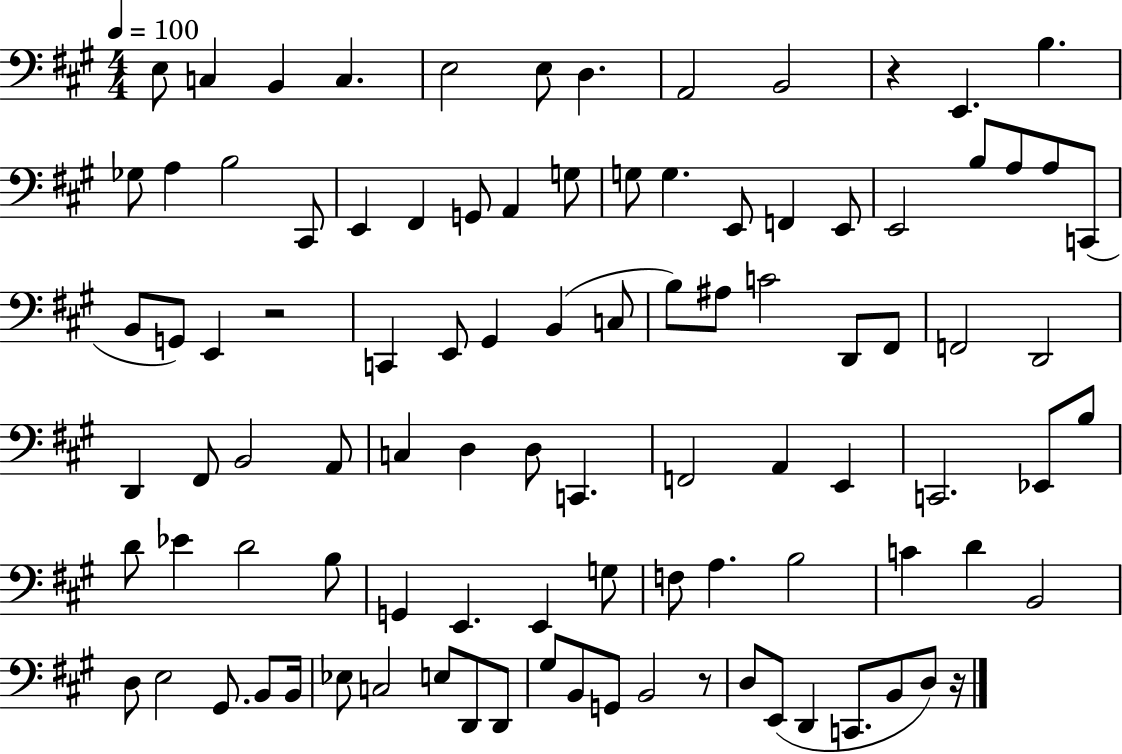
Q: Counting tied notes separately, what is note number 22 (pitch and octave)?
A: G3